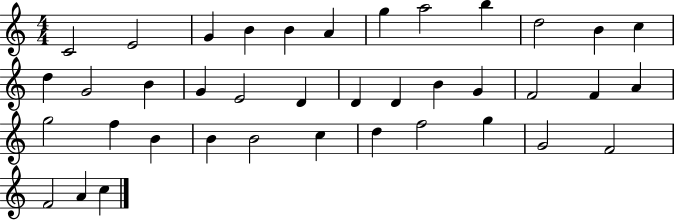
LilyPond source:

{
  \clef treble
  \numericTimeSignature
  \time 4/4
  \key c \major
  c'2 e'2 | g'4 b'4 b'4 a'4 | g''4 a''2 b''4 | d''2 b'4 c''4 | \break d''4 g'2 b'4 | g'4 e'2 d'4 | d'4 d'4 b'4 g'4 | f'2 f'4 a'4 | \break g''2 f''4 b'4 | b'4 b'2 c''4 | d''4 f''2 g''4 | g'2 f'2 | \break f'2 a'4 c''4 | \bar "|."
}